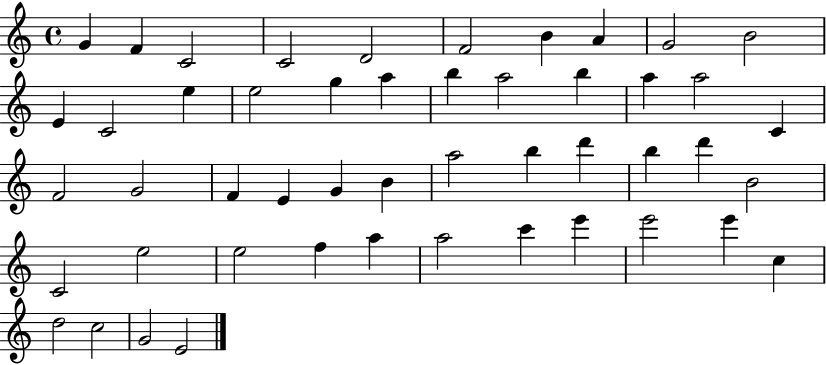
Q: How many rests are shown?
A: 0